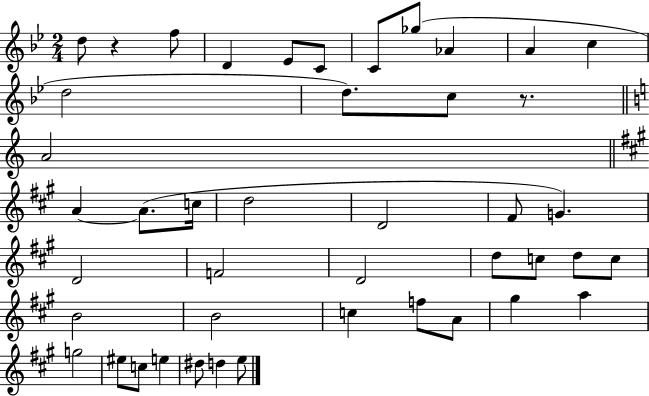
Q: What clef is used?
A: treble